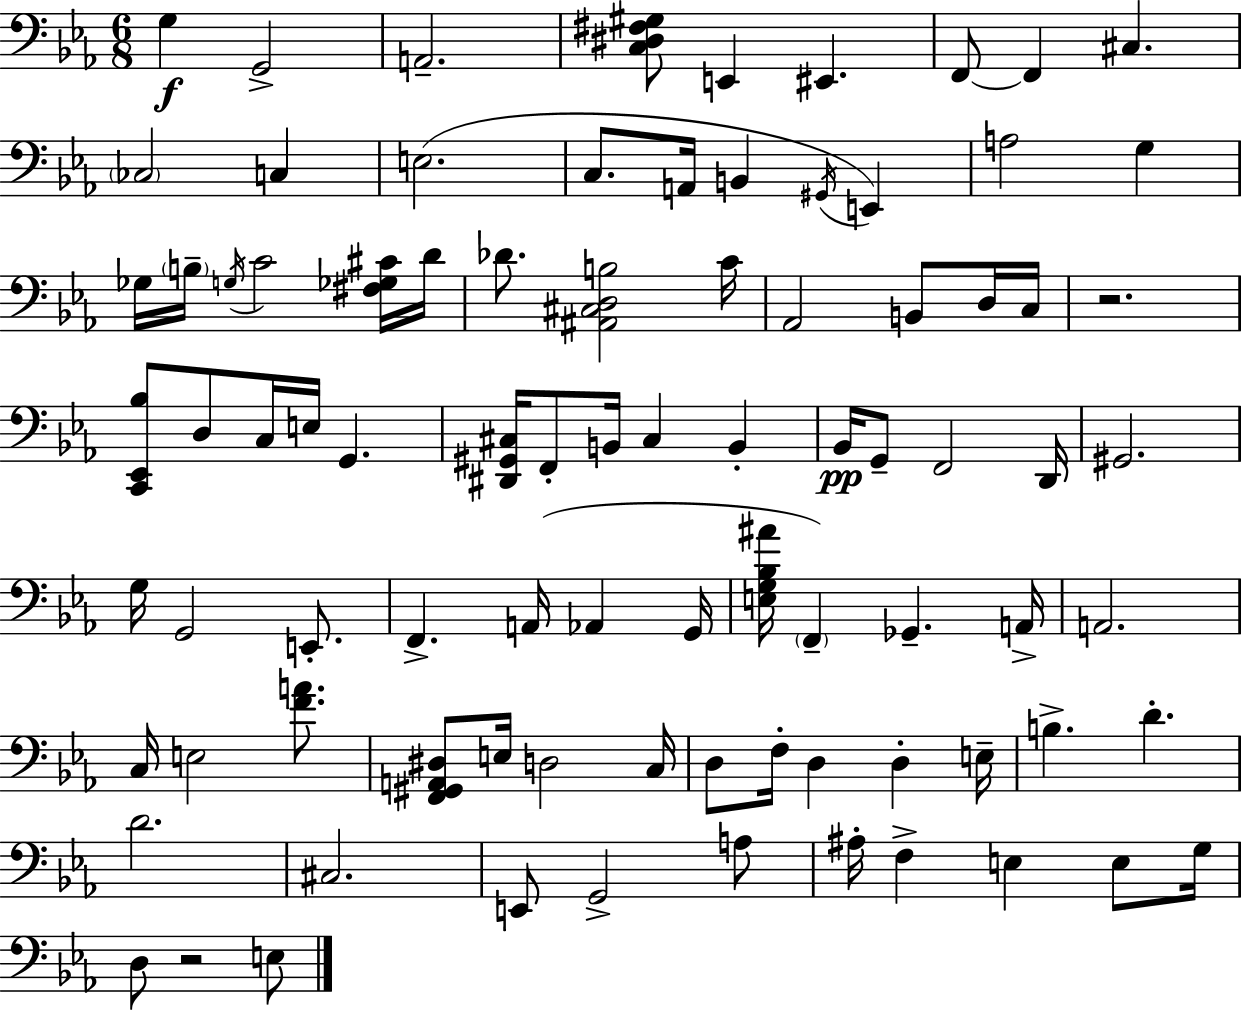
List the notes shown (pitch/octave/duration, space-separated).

G3/q G2/h A2/h. [C3,D#3,F#3,G#3]/e E2/q E#2/q. F2/e F2/q C#3/q. Cb3/h C3/q E3/h. C3/e. A2/s B2/q {G#2/s} E2/q A3/h G3/q Gb3/s B3/s {G3/s} C4/h [F#3,Gb3,C#4]/s D4/s Db4/e. [A#2,C#3,D3,B3]/h C4/s Ab2/h B2/e D3/s C3/s R/h. [C2,Eb2,Bb3]/e D3/e C3/s E3/s G2/q. [D#2,G#2,C#3]/s F2/e B2/s C#3/q B2/q Bb2/s G2/e F2/h D2/s G#2/h. G3/s G2/h E2/e. F2/q. A2/s Ab2/q G2/s [E3,G3,Bb3,A#4]/s F2/q Gb2/q. A2/s A2/h. C3/s E3/h [F4,A4]/e. [F2,G#2,A2,D#3]/e E3/s D3/h C3/s D3/e F3/s D3/q D3/q E3/s B3/q. D4/q. D4/h. C#3/h. E2/e G2/h A3/e A#3/s F3/q E3/q E3/e G3/s D3/e R/h E3/e